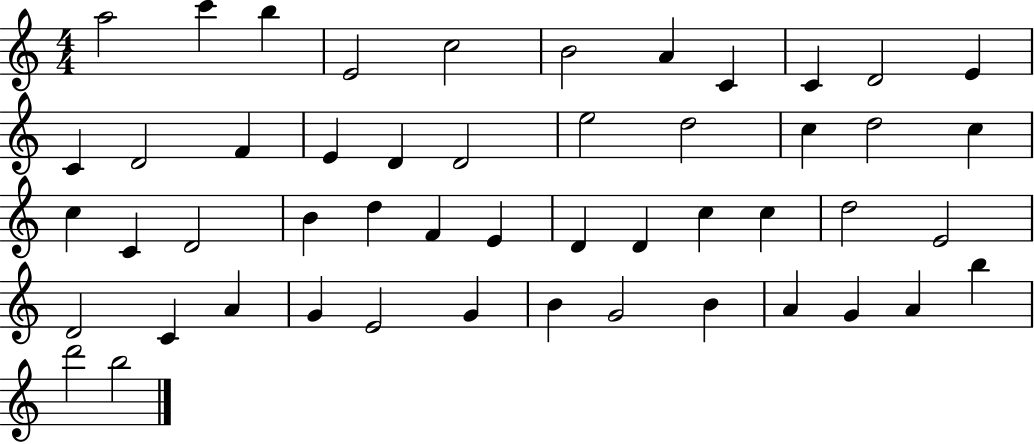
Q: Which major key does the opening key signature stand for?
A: C major